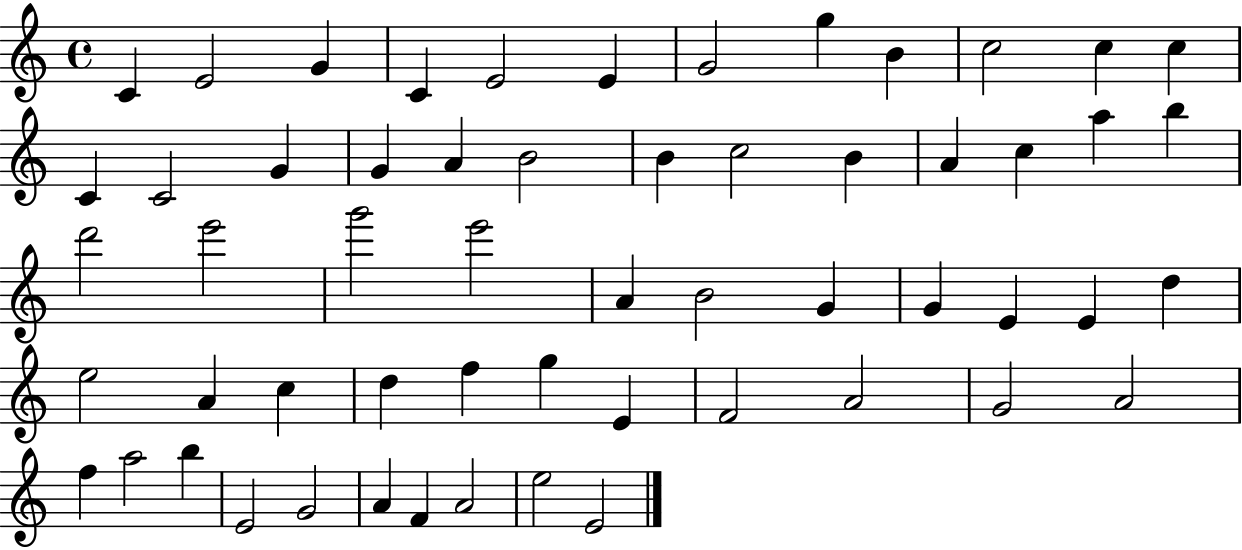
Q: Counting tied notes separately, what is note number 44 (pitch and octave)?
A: F4